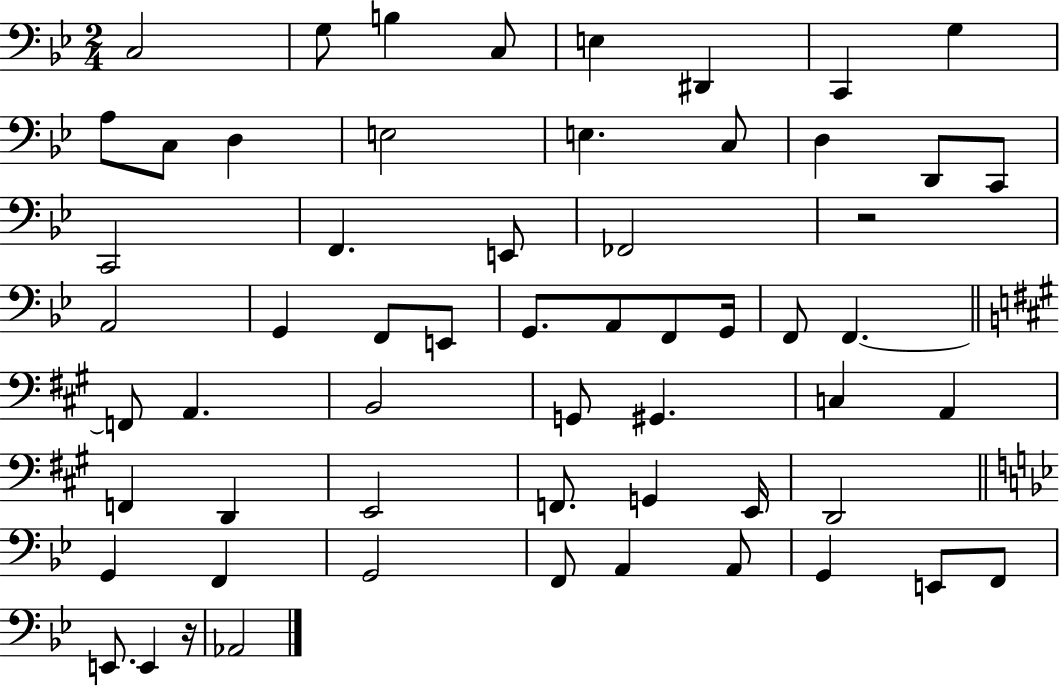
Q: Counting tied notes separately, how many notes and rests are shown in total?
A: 59